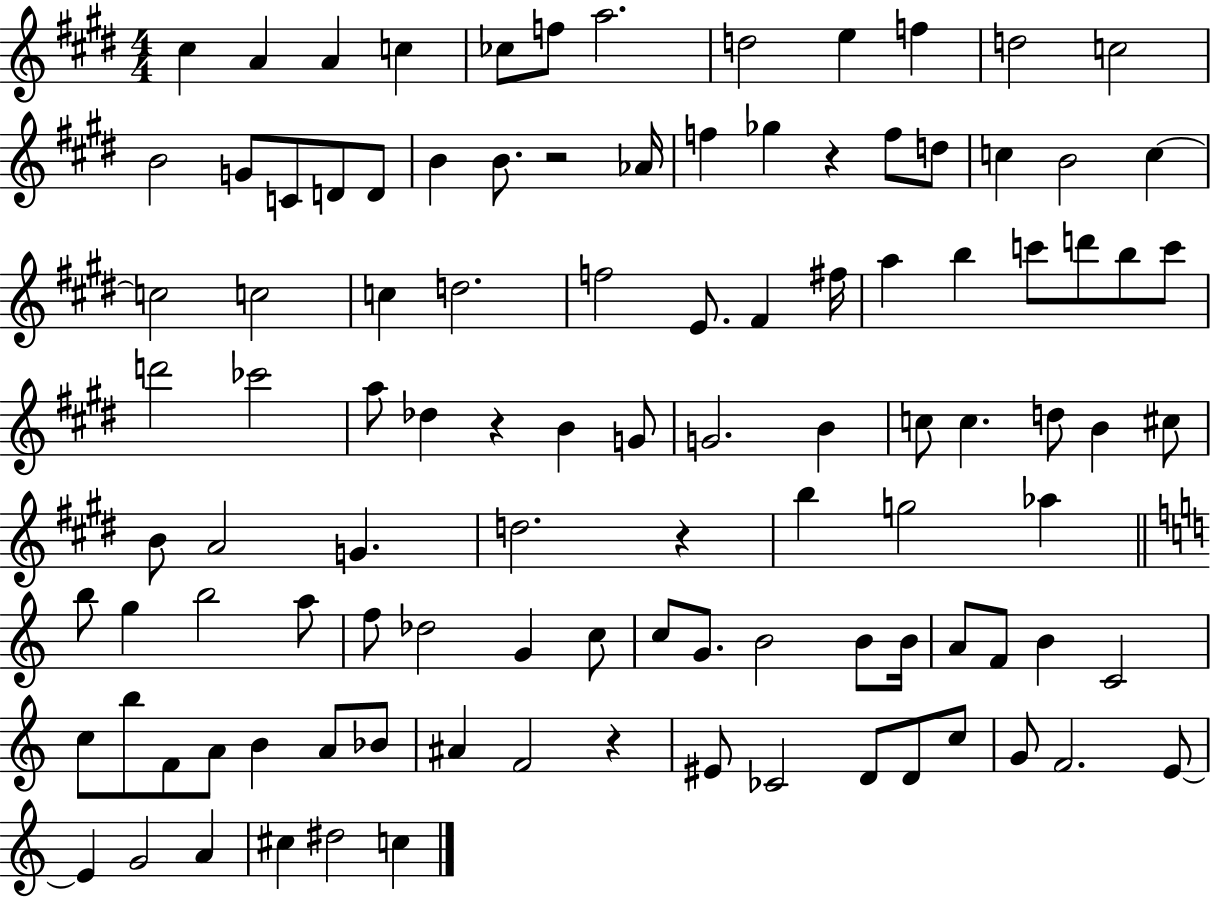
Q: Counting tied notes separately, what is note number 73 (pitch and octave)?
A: B4